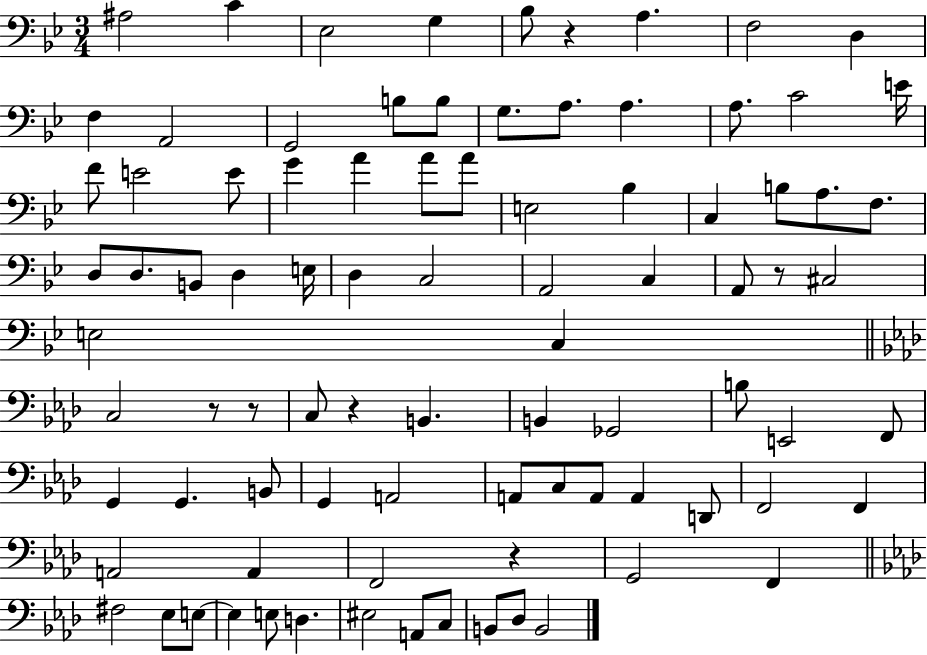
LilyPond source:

{
  \clef bass
  \numericTimeSignature
  \time 3/4
  \key bes \major
  ais2 c'4 | ees2 g4 | bes8 r4 a4. | f2 d4 | \break f4 a,2 | g,2 b8 b8 | g8. a8. a4. | a8. c'2 e'16 | \break f'8 e'2 e'8 | g'4 a'4 a'8 a'8 | e2 bes4 | c4 b8 a8. f8. | \break d8 d8. b,8 d4 e16 | d4 c2 | a,2 c4 | a,8 r8 cis2 | \break e2 c4 | \bar "||" \break \key aes \major c2 r8 r8 | c8 r4 b,4. | b,4 ges,2 | b8 e,2 f,8 | \break g,4 g,4. b,8 | g,4 a,2 | a,8 c8 a,8 a,4 d,8 | f,2 f,4 | \break a,2 a,4 | f,2 r4 | g,2 f,4 | \bar "||" \break \key f \minor fis2 ees8 e8~ | e4 e8 d4. | eis2 a,8 c8 | b,8 des8 b,2 | \break \bar "|."
}